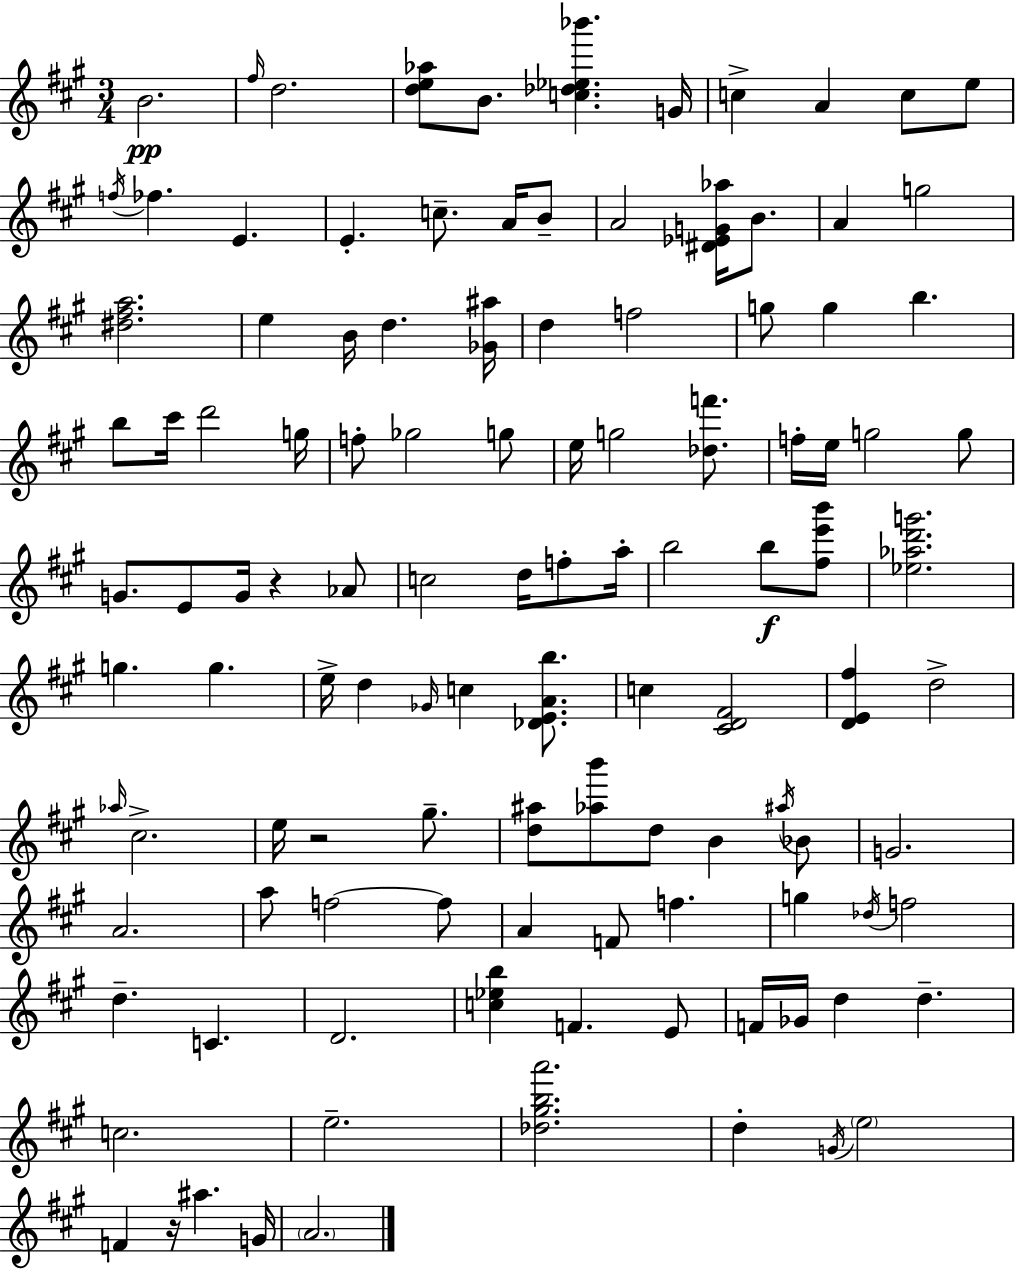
B4/h. {F#5/s} D5/h. [D5,E5,Ab5]/e B4/e. [C5,Db5,Eb5,Bb6]/q. G4/s C5/q A4/q C5/e E5/e {F5/s} Fb5/q. E4/q. E4/q. C5/e. A4/s B4/e A4/h [D#4,Eb4,G4,Ab5]/s B4/e. A4/q G5/h [D#5,F#5,A5]/h. E5/q B4/s D5/q. [Gb4,A#5]/s D5/q F5/h G5/e G5/q B5/q. B5/e C#6/s D6/h G5/s F5/e Gb5/h G5/e E5/s G5/h [Db5,F6]/e. F5/s E5/s G5/h G5/e G4/e. E4/e G4/s R/q Ab4/e C5/h D5/s F5/e A5/s B5/h B5/e [F#5,E6,B6]/e [Eb5,Ab5,D6,G6]/h. G5/q. G5/q. E5/s D5/q {Gb4/s} C5/q [Db4,E4,A4,B5]/e. C5/q [C#4,D4,F#4]/h [D4,E4,F#5]/q D5/h {Ab5/s} C#5/h. E5/s R/h G#5/e. [D5,A#5]/e [Ab5,B6]/e D5/e B4/q {A#5/s} Bb4/e G4/h. A4/h. A5/e F5/h F5/e A4/q F4/e F5/q. G5/q {Db5/s} F5/h D5/q. C4/q. D4/h. [C5,Eb5,B5]/q F4/q. E4/e F4/s Gb4/s D5/q D5/q. C5/h. E5/h. [Db5,G#5,B5,A6]/h. D5/q {G4/s} E5/h F4/q R/s A#5/q. G4/s A4/h.